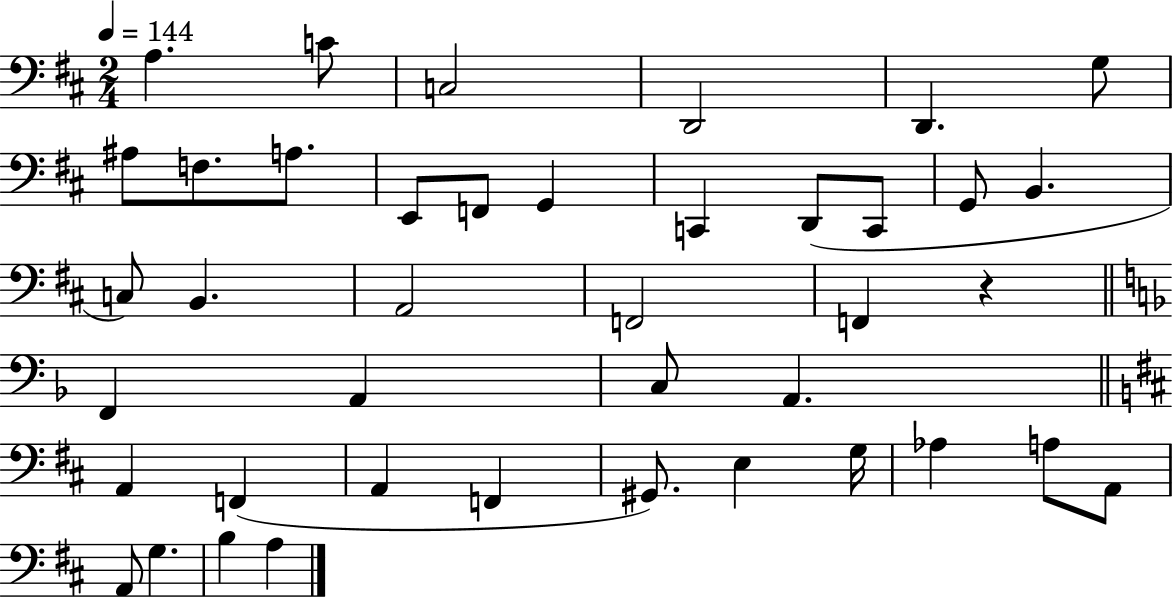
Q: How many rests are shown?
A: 1